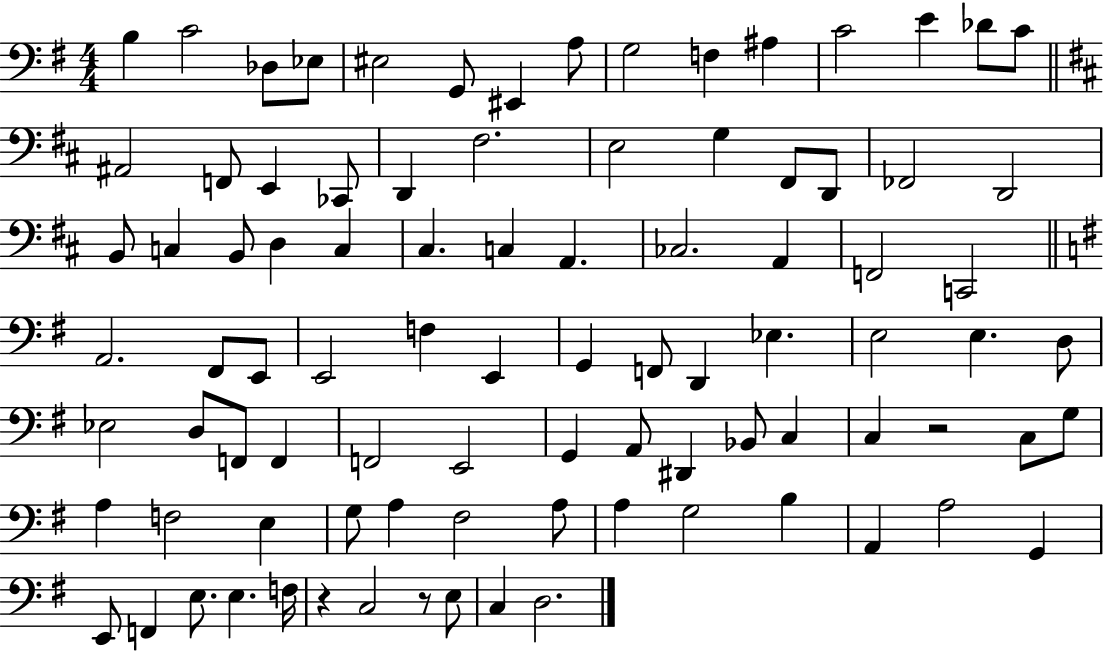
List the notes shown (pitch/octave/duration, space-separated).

B3/q C4/h Db3/e Eb3/e E#3/h G2/e E#2/q A3/e G3/h F3/q A#3/q C4/h E4/q Db4/e C4/e A#2/h F2/e E2/q Cb2/e D2/q F#3/h. E3/h G3/q F#2/e D2/e Fb2/h D2/h B2/e C3/q B2/e D3/q C3/q C#3/q. C3/q A2/q. Cb3/h. A2/q F2/h C2/h A2/h. F#2/e E2/e E2/h F3/q E2/q G2/q F2/e D2/q Eb3/q. E3/h E3/q. D3/e Eb3/h D3/e F2/e F2/q F2/h E2/h G2/q A2/e D#2/q Bb2/e C3/q C3/q R/h C3/e G3/e A3/q F3/h E3/q G3/e A3/q F#3/h A3/e A3/q G3/h B3/q A2/q A3/h G2/q E2/e F2/q E3/e. E3/q. F3/s R/q C3/h R/e E3/e C3/q D3/h.